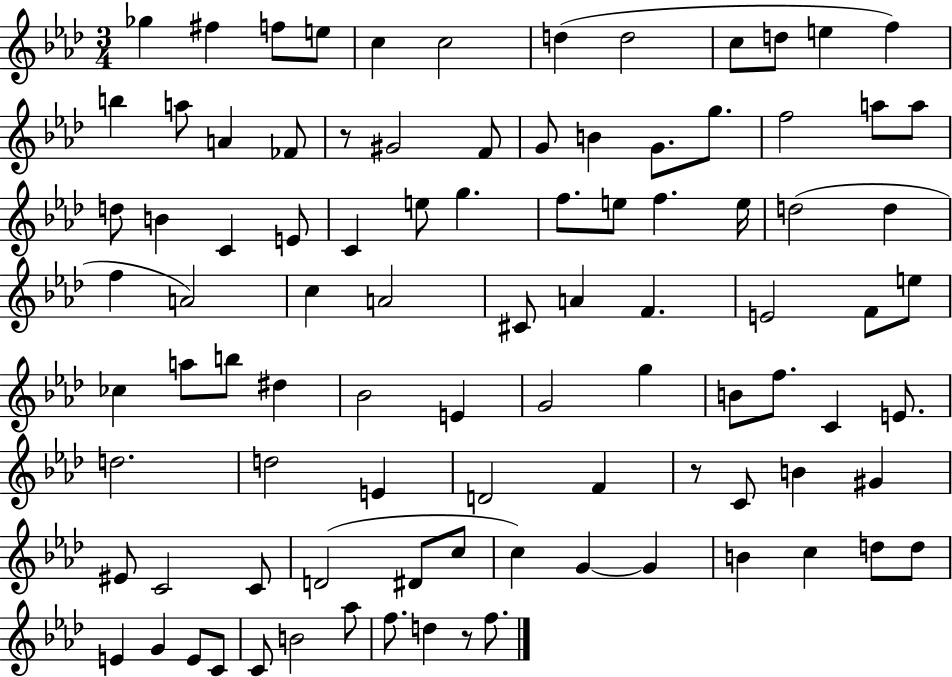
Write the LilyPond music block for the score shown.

{
  \clef treble
  \numericTimeSignature
  \time 3/4
  \key aes \major
  ges''4 fis''4 f''8 e''8 | c''4 c''2 | d''4( d''2 | c''8 d''8 e''4 f''4) | \break b''4 a''8 a'4 fes'8 | r8 gis'2 f'8 | g'8 b'4 g'8. g''8. | f''2 a''8 a''8 | \break d''8 b'4 c'4 e'8 | c'4 e''8 g''4. | f''8. e''8 f''4. e''16 | d''2( d''4 | \break f''4 a'2) | c''4 a'2 | cis'8 a'4 f'4. | e'2 f'8 e''8 | \break ces''4 a''8 b''8 dis''4 | bes'2 e'4 | g'2 g''4 | b'8 f''8. c'4 e'8. | \break d''2. | d''2 e'4 | d'2 f'4 | r8 c'8 b'4 gis'4 | \break eis'8 c'2 c'8 | d'2( dis'8 c''8 | c''4) g'4~ g'4 | b'4 c''4 d''8 d''8 | \break e'4 g'4 e'8 c'8 | c'8 b'2 aes''8 | f''8. d''4 r8 f''8. | \bar "|."
}